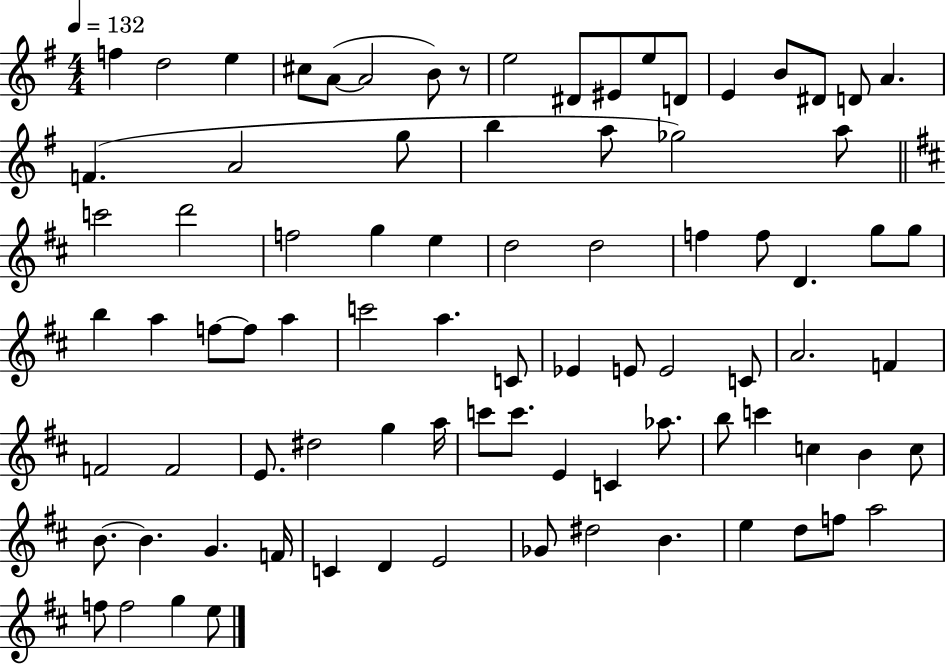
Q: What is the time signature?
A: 4/4